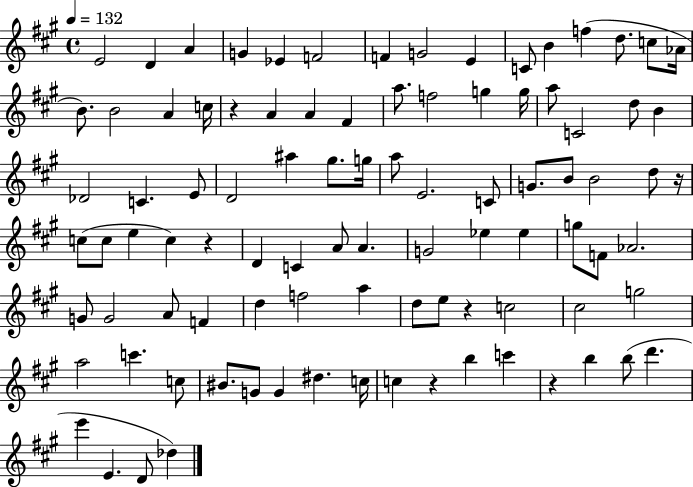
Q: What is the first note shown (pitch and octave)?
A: E4